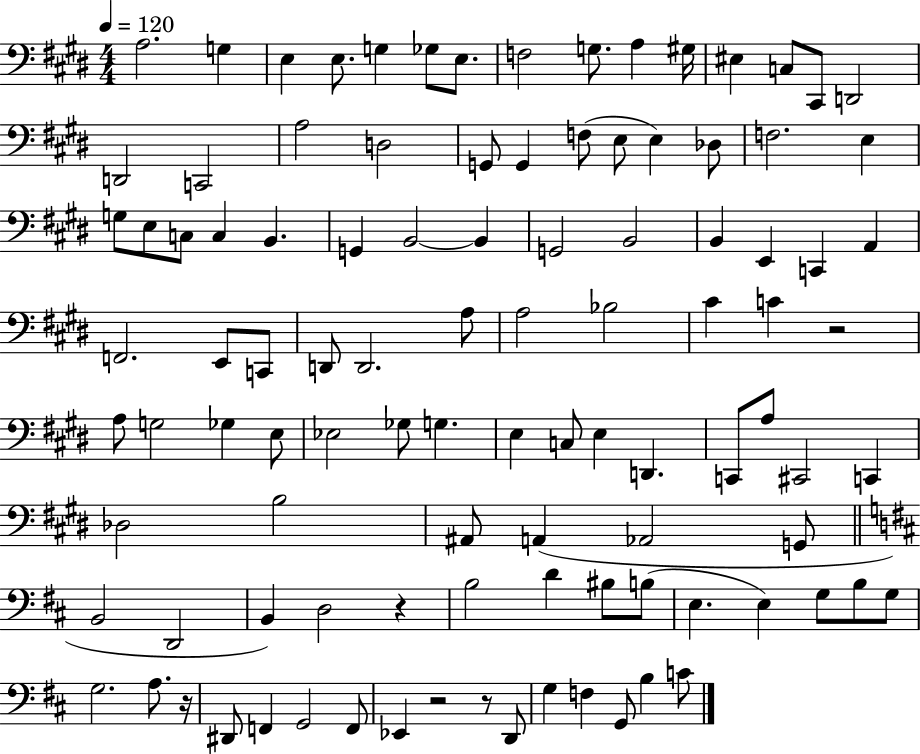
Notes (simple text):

A3/h. G3/q E3/q E3/e. G3/q Gb3/e E3/e. F3/h G3/e. A3/q G#3/s E#3/q C3/e C#2/e D2/h D2/h C2/h A3/h D3/h G2/e G2/q F3/e E3/e E3/q Db3/e F3/h. E3/q G3/e E3/e C3/e C3/q B2/q. G2/q B2/h B2/q G2/h B2/h B2/q E2/q C2/q A2/q F2/h. E2/e C2/e D2/e D2/h. A3/e A3/h Bb3/h C#4/q C4/q R/h A3/e G3/h Gb3/q E3/e Eb3/h Gb3/e G3/q. E3/q C3/e E3/q D2/q. C2/e A3/e C#2/h C2/q Db3/h B3/h A#2/e A2/q Ab2/h G2/e B2/h D2/h B2/q D3/h R/q B3/h D4/q B#3/e B3/e E3/q. E3/q G3/e B3/e G3/e G3/h. A3/e. R/s D#2/e F2/q G2/h F2/e Eb2/q R/h R/e D2/e G3/q F3/q G2/e B3/q C4/e